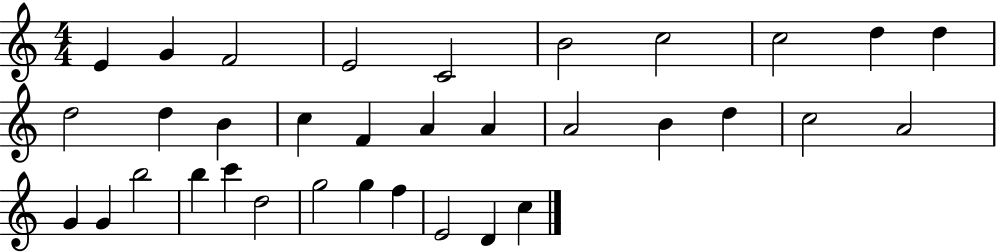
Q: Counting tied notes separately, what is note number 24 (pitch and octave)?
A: G4